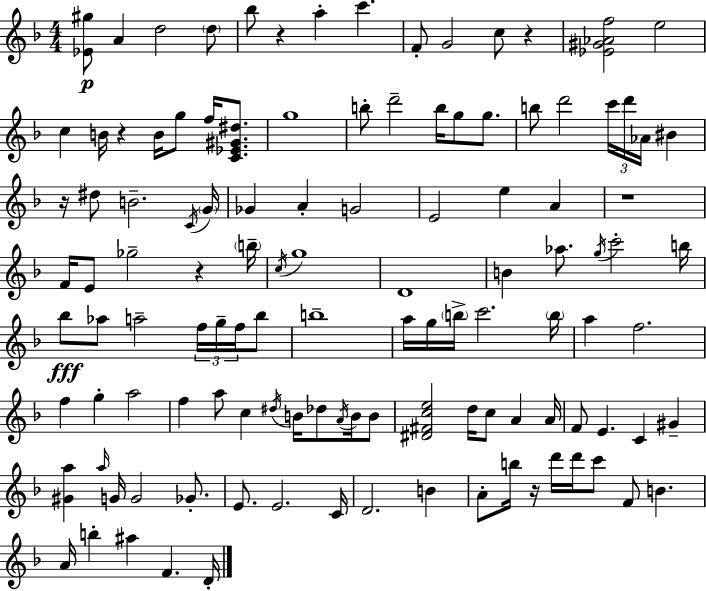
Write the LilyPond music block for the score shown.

{
  \clef treble
  \numericTimeSignature
  \time 4/4
  \key d \minor
  <ees' gis''>8\p a'4 d''2 \parenthesize d''8 | bes''8 r4 a''4-. c'''4. | f'8-. g'2 c''8 r4 | <ees' gis' aes' f''>2 e''2 | \break c''4 b'16 r4 b'16 g''8 f''16 <c' ees' gis' dis''>8. | g''1 | b''8-. d'''2-- b''16 g''8 g''8. | b''8 d'''2 \tuplet 3/2 { c'''16 d'''16 aes'16 } bis'4 | \break r16 dis''8 b'2.-- \acciaccatura { c'16 } \parenthesize g'16 | ges'4 a'4-. g'2 | e'2 e''4 a'4 | r1 | \break f'16 e'8 ges''2-- r4 \parenthesize b''16-- | \acciaccatura { c''16 } g''1 | d'1 | b'4 aes''8. \acciaccatura { g''16 } c'''2-. b''16 | \break bes''8\fff aes''8 a''2-- \tuplet 3/2 { f''16 g''16-- f''16 } bes''8 | b''1-- | a''16 g''16 \parenthesize b''16-> c'''2. \parenthesize b''16 | a''4 f''2. | \break f''4 g''4-. a''2 | f''4 a''8 c''4 \acciaccatura { dis''16 } b'16 des''8 \acciaccatura { a'16 } b'16 b'8 | <dis' fis' c'' e''>2 d''16 c''8 a'4 a'16 | f'8 e'4. c'4 gis'4-- | \break <gis' a''>4 \grace { a''16 } g'16 g'2 ges'8.-. | e'8. e'2. c'16 | d'2. b'4 | a'8-. b''16 r16 d'''16 d'''16 c'''8 f'8 b'4. | \break a'16 b''4-. ais''4 f'4. d'16-. | \bar "|."
}